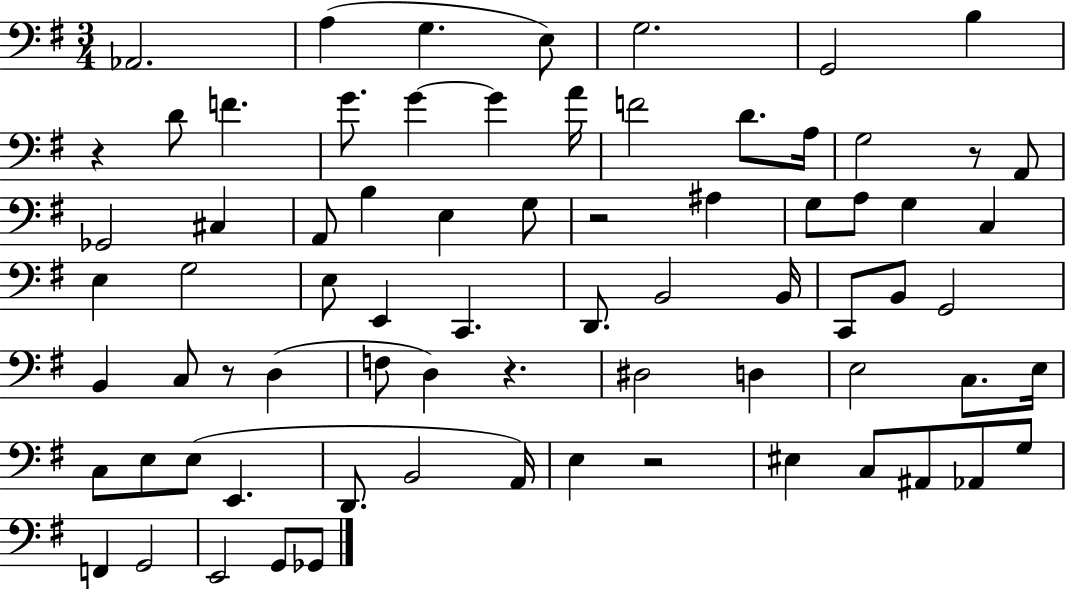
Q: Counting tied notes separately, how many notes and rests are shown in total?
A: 74